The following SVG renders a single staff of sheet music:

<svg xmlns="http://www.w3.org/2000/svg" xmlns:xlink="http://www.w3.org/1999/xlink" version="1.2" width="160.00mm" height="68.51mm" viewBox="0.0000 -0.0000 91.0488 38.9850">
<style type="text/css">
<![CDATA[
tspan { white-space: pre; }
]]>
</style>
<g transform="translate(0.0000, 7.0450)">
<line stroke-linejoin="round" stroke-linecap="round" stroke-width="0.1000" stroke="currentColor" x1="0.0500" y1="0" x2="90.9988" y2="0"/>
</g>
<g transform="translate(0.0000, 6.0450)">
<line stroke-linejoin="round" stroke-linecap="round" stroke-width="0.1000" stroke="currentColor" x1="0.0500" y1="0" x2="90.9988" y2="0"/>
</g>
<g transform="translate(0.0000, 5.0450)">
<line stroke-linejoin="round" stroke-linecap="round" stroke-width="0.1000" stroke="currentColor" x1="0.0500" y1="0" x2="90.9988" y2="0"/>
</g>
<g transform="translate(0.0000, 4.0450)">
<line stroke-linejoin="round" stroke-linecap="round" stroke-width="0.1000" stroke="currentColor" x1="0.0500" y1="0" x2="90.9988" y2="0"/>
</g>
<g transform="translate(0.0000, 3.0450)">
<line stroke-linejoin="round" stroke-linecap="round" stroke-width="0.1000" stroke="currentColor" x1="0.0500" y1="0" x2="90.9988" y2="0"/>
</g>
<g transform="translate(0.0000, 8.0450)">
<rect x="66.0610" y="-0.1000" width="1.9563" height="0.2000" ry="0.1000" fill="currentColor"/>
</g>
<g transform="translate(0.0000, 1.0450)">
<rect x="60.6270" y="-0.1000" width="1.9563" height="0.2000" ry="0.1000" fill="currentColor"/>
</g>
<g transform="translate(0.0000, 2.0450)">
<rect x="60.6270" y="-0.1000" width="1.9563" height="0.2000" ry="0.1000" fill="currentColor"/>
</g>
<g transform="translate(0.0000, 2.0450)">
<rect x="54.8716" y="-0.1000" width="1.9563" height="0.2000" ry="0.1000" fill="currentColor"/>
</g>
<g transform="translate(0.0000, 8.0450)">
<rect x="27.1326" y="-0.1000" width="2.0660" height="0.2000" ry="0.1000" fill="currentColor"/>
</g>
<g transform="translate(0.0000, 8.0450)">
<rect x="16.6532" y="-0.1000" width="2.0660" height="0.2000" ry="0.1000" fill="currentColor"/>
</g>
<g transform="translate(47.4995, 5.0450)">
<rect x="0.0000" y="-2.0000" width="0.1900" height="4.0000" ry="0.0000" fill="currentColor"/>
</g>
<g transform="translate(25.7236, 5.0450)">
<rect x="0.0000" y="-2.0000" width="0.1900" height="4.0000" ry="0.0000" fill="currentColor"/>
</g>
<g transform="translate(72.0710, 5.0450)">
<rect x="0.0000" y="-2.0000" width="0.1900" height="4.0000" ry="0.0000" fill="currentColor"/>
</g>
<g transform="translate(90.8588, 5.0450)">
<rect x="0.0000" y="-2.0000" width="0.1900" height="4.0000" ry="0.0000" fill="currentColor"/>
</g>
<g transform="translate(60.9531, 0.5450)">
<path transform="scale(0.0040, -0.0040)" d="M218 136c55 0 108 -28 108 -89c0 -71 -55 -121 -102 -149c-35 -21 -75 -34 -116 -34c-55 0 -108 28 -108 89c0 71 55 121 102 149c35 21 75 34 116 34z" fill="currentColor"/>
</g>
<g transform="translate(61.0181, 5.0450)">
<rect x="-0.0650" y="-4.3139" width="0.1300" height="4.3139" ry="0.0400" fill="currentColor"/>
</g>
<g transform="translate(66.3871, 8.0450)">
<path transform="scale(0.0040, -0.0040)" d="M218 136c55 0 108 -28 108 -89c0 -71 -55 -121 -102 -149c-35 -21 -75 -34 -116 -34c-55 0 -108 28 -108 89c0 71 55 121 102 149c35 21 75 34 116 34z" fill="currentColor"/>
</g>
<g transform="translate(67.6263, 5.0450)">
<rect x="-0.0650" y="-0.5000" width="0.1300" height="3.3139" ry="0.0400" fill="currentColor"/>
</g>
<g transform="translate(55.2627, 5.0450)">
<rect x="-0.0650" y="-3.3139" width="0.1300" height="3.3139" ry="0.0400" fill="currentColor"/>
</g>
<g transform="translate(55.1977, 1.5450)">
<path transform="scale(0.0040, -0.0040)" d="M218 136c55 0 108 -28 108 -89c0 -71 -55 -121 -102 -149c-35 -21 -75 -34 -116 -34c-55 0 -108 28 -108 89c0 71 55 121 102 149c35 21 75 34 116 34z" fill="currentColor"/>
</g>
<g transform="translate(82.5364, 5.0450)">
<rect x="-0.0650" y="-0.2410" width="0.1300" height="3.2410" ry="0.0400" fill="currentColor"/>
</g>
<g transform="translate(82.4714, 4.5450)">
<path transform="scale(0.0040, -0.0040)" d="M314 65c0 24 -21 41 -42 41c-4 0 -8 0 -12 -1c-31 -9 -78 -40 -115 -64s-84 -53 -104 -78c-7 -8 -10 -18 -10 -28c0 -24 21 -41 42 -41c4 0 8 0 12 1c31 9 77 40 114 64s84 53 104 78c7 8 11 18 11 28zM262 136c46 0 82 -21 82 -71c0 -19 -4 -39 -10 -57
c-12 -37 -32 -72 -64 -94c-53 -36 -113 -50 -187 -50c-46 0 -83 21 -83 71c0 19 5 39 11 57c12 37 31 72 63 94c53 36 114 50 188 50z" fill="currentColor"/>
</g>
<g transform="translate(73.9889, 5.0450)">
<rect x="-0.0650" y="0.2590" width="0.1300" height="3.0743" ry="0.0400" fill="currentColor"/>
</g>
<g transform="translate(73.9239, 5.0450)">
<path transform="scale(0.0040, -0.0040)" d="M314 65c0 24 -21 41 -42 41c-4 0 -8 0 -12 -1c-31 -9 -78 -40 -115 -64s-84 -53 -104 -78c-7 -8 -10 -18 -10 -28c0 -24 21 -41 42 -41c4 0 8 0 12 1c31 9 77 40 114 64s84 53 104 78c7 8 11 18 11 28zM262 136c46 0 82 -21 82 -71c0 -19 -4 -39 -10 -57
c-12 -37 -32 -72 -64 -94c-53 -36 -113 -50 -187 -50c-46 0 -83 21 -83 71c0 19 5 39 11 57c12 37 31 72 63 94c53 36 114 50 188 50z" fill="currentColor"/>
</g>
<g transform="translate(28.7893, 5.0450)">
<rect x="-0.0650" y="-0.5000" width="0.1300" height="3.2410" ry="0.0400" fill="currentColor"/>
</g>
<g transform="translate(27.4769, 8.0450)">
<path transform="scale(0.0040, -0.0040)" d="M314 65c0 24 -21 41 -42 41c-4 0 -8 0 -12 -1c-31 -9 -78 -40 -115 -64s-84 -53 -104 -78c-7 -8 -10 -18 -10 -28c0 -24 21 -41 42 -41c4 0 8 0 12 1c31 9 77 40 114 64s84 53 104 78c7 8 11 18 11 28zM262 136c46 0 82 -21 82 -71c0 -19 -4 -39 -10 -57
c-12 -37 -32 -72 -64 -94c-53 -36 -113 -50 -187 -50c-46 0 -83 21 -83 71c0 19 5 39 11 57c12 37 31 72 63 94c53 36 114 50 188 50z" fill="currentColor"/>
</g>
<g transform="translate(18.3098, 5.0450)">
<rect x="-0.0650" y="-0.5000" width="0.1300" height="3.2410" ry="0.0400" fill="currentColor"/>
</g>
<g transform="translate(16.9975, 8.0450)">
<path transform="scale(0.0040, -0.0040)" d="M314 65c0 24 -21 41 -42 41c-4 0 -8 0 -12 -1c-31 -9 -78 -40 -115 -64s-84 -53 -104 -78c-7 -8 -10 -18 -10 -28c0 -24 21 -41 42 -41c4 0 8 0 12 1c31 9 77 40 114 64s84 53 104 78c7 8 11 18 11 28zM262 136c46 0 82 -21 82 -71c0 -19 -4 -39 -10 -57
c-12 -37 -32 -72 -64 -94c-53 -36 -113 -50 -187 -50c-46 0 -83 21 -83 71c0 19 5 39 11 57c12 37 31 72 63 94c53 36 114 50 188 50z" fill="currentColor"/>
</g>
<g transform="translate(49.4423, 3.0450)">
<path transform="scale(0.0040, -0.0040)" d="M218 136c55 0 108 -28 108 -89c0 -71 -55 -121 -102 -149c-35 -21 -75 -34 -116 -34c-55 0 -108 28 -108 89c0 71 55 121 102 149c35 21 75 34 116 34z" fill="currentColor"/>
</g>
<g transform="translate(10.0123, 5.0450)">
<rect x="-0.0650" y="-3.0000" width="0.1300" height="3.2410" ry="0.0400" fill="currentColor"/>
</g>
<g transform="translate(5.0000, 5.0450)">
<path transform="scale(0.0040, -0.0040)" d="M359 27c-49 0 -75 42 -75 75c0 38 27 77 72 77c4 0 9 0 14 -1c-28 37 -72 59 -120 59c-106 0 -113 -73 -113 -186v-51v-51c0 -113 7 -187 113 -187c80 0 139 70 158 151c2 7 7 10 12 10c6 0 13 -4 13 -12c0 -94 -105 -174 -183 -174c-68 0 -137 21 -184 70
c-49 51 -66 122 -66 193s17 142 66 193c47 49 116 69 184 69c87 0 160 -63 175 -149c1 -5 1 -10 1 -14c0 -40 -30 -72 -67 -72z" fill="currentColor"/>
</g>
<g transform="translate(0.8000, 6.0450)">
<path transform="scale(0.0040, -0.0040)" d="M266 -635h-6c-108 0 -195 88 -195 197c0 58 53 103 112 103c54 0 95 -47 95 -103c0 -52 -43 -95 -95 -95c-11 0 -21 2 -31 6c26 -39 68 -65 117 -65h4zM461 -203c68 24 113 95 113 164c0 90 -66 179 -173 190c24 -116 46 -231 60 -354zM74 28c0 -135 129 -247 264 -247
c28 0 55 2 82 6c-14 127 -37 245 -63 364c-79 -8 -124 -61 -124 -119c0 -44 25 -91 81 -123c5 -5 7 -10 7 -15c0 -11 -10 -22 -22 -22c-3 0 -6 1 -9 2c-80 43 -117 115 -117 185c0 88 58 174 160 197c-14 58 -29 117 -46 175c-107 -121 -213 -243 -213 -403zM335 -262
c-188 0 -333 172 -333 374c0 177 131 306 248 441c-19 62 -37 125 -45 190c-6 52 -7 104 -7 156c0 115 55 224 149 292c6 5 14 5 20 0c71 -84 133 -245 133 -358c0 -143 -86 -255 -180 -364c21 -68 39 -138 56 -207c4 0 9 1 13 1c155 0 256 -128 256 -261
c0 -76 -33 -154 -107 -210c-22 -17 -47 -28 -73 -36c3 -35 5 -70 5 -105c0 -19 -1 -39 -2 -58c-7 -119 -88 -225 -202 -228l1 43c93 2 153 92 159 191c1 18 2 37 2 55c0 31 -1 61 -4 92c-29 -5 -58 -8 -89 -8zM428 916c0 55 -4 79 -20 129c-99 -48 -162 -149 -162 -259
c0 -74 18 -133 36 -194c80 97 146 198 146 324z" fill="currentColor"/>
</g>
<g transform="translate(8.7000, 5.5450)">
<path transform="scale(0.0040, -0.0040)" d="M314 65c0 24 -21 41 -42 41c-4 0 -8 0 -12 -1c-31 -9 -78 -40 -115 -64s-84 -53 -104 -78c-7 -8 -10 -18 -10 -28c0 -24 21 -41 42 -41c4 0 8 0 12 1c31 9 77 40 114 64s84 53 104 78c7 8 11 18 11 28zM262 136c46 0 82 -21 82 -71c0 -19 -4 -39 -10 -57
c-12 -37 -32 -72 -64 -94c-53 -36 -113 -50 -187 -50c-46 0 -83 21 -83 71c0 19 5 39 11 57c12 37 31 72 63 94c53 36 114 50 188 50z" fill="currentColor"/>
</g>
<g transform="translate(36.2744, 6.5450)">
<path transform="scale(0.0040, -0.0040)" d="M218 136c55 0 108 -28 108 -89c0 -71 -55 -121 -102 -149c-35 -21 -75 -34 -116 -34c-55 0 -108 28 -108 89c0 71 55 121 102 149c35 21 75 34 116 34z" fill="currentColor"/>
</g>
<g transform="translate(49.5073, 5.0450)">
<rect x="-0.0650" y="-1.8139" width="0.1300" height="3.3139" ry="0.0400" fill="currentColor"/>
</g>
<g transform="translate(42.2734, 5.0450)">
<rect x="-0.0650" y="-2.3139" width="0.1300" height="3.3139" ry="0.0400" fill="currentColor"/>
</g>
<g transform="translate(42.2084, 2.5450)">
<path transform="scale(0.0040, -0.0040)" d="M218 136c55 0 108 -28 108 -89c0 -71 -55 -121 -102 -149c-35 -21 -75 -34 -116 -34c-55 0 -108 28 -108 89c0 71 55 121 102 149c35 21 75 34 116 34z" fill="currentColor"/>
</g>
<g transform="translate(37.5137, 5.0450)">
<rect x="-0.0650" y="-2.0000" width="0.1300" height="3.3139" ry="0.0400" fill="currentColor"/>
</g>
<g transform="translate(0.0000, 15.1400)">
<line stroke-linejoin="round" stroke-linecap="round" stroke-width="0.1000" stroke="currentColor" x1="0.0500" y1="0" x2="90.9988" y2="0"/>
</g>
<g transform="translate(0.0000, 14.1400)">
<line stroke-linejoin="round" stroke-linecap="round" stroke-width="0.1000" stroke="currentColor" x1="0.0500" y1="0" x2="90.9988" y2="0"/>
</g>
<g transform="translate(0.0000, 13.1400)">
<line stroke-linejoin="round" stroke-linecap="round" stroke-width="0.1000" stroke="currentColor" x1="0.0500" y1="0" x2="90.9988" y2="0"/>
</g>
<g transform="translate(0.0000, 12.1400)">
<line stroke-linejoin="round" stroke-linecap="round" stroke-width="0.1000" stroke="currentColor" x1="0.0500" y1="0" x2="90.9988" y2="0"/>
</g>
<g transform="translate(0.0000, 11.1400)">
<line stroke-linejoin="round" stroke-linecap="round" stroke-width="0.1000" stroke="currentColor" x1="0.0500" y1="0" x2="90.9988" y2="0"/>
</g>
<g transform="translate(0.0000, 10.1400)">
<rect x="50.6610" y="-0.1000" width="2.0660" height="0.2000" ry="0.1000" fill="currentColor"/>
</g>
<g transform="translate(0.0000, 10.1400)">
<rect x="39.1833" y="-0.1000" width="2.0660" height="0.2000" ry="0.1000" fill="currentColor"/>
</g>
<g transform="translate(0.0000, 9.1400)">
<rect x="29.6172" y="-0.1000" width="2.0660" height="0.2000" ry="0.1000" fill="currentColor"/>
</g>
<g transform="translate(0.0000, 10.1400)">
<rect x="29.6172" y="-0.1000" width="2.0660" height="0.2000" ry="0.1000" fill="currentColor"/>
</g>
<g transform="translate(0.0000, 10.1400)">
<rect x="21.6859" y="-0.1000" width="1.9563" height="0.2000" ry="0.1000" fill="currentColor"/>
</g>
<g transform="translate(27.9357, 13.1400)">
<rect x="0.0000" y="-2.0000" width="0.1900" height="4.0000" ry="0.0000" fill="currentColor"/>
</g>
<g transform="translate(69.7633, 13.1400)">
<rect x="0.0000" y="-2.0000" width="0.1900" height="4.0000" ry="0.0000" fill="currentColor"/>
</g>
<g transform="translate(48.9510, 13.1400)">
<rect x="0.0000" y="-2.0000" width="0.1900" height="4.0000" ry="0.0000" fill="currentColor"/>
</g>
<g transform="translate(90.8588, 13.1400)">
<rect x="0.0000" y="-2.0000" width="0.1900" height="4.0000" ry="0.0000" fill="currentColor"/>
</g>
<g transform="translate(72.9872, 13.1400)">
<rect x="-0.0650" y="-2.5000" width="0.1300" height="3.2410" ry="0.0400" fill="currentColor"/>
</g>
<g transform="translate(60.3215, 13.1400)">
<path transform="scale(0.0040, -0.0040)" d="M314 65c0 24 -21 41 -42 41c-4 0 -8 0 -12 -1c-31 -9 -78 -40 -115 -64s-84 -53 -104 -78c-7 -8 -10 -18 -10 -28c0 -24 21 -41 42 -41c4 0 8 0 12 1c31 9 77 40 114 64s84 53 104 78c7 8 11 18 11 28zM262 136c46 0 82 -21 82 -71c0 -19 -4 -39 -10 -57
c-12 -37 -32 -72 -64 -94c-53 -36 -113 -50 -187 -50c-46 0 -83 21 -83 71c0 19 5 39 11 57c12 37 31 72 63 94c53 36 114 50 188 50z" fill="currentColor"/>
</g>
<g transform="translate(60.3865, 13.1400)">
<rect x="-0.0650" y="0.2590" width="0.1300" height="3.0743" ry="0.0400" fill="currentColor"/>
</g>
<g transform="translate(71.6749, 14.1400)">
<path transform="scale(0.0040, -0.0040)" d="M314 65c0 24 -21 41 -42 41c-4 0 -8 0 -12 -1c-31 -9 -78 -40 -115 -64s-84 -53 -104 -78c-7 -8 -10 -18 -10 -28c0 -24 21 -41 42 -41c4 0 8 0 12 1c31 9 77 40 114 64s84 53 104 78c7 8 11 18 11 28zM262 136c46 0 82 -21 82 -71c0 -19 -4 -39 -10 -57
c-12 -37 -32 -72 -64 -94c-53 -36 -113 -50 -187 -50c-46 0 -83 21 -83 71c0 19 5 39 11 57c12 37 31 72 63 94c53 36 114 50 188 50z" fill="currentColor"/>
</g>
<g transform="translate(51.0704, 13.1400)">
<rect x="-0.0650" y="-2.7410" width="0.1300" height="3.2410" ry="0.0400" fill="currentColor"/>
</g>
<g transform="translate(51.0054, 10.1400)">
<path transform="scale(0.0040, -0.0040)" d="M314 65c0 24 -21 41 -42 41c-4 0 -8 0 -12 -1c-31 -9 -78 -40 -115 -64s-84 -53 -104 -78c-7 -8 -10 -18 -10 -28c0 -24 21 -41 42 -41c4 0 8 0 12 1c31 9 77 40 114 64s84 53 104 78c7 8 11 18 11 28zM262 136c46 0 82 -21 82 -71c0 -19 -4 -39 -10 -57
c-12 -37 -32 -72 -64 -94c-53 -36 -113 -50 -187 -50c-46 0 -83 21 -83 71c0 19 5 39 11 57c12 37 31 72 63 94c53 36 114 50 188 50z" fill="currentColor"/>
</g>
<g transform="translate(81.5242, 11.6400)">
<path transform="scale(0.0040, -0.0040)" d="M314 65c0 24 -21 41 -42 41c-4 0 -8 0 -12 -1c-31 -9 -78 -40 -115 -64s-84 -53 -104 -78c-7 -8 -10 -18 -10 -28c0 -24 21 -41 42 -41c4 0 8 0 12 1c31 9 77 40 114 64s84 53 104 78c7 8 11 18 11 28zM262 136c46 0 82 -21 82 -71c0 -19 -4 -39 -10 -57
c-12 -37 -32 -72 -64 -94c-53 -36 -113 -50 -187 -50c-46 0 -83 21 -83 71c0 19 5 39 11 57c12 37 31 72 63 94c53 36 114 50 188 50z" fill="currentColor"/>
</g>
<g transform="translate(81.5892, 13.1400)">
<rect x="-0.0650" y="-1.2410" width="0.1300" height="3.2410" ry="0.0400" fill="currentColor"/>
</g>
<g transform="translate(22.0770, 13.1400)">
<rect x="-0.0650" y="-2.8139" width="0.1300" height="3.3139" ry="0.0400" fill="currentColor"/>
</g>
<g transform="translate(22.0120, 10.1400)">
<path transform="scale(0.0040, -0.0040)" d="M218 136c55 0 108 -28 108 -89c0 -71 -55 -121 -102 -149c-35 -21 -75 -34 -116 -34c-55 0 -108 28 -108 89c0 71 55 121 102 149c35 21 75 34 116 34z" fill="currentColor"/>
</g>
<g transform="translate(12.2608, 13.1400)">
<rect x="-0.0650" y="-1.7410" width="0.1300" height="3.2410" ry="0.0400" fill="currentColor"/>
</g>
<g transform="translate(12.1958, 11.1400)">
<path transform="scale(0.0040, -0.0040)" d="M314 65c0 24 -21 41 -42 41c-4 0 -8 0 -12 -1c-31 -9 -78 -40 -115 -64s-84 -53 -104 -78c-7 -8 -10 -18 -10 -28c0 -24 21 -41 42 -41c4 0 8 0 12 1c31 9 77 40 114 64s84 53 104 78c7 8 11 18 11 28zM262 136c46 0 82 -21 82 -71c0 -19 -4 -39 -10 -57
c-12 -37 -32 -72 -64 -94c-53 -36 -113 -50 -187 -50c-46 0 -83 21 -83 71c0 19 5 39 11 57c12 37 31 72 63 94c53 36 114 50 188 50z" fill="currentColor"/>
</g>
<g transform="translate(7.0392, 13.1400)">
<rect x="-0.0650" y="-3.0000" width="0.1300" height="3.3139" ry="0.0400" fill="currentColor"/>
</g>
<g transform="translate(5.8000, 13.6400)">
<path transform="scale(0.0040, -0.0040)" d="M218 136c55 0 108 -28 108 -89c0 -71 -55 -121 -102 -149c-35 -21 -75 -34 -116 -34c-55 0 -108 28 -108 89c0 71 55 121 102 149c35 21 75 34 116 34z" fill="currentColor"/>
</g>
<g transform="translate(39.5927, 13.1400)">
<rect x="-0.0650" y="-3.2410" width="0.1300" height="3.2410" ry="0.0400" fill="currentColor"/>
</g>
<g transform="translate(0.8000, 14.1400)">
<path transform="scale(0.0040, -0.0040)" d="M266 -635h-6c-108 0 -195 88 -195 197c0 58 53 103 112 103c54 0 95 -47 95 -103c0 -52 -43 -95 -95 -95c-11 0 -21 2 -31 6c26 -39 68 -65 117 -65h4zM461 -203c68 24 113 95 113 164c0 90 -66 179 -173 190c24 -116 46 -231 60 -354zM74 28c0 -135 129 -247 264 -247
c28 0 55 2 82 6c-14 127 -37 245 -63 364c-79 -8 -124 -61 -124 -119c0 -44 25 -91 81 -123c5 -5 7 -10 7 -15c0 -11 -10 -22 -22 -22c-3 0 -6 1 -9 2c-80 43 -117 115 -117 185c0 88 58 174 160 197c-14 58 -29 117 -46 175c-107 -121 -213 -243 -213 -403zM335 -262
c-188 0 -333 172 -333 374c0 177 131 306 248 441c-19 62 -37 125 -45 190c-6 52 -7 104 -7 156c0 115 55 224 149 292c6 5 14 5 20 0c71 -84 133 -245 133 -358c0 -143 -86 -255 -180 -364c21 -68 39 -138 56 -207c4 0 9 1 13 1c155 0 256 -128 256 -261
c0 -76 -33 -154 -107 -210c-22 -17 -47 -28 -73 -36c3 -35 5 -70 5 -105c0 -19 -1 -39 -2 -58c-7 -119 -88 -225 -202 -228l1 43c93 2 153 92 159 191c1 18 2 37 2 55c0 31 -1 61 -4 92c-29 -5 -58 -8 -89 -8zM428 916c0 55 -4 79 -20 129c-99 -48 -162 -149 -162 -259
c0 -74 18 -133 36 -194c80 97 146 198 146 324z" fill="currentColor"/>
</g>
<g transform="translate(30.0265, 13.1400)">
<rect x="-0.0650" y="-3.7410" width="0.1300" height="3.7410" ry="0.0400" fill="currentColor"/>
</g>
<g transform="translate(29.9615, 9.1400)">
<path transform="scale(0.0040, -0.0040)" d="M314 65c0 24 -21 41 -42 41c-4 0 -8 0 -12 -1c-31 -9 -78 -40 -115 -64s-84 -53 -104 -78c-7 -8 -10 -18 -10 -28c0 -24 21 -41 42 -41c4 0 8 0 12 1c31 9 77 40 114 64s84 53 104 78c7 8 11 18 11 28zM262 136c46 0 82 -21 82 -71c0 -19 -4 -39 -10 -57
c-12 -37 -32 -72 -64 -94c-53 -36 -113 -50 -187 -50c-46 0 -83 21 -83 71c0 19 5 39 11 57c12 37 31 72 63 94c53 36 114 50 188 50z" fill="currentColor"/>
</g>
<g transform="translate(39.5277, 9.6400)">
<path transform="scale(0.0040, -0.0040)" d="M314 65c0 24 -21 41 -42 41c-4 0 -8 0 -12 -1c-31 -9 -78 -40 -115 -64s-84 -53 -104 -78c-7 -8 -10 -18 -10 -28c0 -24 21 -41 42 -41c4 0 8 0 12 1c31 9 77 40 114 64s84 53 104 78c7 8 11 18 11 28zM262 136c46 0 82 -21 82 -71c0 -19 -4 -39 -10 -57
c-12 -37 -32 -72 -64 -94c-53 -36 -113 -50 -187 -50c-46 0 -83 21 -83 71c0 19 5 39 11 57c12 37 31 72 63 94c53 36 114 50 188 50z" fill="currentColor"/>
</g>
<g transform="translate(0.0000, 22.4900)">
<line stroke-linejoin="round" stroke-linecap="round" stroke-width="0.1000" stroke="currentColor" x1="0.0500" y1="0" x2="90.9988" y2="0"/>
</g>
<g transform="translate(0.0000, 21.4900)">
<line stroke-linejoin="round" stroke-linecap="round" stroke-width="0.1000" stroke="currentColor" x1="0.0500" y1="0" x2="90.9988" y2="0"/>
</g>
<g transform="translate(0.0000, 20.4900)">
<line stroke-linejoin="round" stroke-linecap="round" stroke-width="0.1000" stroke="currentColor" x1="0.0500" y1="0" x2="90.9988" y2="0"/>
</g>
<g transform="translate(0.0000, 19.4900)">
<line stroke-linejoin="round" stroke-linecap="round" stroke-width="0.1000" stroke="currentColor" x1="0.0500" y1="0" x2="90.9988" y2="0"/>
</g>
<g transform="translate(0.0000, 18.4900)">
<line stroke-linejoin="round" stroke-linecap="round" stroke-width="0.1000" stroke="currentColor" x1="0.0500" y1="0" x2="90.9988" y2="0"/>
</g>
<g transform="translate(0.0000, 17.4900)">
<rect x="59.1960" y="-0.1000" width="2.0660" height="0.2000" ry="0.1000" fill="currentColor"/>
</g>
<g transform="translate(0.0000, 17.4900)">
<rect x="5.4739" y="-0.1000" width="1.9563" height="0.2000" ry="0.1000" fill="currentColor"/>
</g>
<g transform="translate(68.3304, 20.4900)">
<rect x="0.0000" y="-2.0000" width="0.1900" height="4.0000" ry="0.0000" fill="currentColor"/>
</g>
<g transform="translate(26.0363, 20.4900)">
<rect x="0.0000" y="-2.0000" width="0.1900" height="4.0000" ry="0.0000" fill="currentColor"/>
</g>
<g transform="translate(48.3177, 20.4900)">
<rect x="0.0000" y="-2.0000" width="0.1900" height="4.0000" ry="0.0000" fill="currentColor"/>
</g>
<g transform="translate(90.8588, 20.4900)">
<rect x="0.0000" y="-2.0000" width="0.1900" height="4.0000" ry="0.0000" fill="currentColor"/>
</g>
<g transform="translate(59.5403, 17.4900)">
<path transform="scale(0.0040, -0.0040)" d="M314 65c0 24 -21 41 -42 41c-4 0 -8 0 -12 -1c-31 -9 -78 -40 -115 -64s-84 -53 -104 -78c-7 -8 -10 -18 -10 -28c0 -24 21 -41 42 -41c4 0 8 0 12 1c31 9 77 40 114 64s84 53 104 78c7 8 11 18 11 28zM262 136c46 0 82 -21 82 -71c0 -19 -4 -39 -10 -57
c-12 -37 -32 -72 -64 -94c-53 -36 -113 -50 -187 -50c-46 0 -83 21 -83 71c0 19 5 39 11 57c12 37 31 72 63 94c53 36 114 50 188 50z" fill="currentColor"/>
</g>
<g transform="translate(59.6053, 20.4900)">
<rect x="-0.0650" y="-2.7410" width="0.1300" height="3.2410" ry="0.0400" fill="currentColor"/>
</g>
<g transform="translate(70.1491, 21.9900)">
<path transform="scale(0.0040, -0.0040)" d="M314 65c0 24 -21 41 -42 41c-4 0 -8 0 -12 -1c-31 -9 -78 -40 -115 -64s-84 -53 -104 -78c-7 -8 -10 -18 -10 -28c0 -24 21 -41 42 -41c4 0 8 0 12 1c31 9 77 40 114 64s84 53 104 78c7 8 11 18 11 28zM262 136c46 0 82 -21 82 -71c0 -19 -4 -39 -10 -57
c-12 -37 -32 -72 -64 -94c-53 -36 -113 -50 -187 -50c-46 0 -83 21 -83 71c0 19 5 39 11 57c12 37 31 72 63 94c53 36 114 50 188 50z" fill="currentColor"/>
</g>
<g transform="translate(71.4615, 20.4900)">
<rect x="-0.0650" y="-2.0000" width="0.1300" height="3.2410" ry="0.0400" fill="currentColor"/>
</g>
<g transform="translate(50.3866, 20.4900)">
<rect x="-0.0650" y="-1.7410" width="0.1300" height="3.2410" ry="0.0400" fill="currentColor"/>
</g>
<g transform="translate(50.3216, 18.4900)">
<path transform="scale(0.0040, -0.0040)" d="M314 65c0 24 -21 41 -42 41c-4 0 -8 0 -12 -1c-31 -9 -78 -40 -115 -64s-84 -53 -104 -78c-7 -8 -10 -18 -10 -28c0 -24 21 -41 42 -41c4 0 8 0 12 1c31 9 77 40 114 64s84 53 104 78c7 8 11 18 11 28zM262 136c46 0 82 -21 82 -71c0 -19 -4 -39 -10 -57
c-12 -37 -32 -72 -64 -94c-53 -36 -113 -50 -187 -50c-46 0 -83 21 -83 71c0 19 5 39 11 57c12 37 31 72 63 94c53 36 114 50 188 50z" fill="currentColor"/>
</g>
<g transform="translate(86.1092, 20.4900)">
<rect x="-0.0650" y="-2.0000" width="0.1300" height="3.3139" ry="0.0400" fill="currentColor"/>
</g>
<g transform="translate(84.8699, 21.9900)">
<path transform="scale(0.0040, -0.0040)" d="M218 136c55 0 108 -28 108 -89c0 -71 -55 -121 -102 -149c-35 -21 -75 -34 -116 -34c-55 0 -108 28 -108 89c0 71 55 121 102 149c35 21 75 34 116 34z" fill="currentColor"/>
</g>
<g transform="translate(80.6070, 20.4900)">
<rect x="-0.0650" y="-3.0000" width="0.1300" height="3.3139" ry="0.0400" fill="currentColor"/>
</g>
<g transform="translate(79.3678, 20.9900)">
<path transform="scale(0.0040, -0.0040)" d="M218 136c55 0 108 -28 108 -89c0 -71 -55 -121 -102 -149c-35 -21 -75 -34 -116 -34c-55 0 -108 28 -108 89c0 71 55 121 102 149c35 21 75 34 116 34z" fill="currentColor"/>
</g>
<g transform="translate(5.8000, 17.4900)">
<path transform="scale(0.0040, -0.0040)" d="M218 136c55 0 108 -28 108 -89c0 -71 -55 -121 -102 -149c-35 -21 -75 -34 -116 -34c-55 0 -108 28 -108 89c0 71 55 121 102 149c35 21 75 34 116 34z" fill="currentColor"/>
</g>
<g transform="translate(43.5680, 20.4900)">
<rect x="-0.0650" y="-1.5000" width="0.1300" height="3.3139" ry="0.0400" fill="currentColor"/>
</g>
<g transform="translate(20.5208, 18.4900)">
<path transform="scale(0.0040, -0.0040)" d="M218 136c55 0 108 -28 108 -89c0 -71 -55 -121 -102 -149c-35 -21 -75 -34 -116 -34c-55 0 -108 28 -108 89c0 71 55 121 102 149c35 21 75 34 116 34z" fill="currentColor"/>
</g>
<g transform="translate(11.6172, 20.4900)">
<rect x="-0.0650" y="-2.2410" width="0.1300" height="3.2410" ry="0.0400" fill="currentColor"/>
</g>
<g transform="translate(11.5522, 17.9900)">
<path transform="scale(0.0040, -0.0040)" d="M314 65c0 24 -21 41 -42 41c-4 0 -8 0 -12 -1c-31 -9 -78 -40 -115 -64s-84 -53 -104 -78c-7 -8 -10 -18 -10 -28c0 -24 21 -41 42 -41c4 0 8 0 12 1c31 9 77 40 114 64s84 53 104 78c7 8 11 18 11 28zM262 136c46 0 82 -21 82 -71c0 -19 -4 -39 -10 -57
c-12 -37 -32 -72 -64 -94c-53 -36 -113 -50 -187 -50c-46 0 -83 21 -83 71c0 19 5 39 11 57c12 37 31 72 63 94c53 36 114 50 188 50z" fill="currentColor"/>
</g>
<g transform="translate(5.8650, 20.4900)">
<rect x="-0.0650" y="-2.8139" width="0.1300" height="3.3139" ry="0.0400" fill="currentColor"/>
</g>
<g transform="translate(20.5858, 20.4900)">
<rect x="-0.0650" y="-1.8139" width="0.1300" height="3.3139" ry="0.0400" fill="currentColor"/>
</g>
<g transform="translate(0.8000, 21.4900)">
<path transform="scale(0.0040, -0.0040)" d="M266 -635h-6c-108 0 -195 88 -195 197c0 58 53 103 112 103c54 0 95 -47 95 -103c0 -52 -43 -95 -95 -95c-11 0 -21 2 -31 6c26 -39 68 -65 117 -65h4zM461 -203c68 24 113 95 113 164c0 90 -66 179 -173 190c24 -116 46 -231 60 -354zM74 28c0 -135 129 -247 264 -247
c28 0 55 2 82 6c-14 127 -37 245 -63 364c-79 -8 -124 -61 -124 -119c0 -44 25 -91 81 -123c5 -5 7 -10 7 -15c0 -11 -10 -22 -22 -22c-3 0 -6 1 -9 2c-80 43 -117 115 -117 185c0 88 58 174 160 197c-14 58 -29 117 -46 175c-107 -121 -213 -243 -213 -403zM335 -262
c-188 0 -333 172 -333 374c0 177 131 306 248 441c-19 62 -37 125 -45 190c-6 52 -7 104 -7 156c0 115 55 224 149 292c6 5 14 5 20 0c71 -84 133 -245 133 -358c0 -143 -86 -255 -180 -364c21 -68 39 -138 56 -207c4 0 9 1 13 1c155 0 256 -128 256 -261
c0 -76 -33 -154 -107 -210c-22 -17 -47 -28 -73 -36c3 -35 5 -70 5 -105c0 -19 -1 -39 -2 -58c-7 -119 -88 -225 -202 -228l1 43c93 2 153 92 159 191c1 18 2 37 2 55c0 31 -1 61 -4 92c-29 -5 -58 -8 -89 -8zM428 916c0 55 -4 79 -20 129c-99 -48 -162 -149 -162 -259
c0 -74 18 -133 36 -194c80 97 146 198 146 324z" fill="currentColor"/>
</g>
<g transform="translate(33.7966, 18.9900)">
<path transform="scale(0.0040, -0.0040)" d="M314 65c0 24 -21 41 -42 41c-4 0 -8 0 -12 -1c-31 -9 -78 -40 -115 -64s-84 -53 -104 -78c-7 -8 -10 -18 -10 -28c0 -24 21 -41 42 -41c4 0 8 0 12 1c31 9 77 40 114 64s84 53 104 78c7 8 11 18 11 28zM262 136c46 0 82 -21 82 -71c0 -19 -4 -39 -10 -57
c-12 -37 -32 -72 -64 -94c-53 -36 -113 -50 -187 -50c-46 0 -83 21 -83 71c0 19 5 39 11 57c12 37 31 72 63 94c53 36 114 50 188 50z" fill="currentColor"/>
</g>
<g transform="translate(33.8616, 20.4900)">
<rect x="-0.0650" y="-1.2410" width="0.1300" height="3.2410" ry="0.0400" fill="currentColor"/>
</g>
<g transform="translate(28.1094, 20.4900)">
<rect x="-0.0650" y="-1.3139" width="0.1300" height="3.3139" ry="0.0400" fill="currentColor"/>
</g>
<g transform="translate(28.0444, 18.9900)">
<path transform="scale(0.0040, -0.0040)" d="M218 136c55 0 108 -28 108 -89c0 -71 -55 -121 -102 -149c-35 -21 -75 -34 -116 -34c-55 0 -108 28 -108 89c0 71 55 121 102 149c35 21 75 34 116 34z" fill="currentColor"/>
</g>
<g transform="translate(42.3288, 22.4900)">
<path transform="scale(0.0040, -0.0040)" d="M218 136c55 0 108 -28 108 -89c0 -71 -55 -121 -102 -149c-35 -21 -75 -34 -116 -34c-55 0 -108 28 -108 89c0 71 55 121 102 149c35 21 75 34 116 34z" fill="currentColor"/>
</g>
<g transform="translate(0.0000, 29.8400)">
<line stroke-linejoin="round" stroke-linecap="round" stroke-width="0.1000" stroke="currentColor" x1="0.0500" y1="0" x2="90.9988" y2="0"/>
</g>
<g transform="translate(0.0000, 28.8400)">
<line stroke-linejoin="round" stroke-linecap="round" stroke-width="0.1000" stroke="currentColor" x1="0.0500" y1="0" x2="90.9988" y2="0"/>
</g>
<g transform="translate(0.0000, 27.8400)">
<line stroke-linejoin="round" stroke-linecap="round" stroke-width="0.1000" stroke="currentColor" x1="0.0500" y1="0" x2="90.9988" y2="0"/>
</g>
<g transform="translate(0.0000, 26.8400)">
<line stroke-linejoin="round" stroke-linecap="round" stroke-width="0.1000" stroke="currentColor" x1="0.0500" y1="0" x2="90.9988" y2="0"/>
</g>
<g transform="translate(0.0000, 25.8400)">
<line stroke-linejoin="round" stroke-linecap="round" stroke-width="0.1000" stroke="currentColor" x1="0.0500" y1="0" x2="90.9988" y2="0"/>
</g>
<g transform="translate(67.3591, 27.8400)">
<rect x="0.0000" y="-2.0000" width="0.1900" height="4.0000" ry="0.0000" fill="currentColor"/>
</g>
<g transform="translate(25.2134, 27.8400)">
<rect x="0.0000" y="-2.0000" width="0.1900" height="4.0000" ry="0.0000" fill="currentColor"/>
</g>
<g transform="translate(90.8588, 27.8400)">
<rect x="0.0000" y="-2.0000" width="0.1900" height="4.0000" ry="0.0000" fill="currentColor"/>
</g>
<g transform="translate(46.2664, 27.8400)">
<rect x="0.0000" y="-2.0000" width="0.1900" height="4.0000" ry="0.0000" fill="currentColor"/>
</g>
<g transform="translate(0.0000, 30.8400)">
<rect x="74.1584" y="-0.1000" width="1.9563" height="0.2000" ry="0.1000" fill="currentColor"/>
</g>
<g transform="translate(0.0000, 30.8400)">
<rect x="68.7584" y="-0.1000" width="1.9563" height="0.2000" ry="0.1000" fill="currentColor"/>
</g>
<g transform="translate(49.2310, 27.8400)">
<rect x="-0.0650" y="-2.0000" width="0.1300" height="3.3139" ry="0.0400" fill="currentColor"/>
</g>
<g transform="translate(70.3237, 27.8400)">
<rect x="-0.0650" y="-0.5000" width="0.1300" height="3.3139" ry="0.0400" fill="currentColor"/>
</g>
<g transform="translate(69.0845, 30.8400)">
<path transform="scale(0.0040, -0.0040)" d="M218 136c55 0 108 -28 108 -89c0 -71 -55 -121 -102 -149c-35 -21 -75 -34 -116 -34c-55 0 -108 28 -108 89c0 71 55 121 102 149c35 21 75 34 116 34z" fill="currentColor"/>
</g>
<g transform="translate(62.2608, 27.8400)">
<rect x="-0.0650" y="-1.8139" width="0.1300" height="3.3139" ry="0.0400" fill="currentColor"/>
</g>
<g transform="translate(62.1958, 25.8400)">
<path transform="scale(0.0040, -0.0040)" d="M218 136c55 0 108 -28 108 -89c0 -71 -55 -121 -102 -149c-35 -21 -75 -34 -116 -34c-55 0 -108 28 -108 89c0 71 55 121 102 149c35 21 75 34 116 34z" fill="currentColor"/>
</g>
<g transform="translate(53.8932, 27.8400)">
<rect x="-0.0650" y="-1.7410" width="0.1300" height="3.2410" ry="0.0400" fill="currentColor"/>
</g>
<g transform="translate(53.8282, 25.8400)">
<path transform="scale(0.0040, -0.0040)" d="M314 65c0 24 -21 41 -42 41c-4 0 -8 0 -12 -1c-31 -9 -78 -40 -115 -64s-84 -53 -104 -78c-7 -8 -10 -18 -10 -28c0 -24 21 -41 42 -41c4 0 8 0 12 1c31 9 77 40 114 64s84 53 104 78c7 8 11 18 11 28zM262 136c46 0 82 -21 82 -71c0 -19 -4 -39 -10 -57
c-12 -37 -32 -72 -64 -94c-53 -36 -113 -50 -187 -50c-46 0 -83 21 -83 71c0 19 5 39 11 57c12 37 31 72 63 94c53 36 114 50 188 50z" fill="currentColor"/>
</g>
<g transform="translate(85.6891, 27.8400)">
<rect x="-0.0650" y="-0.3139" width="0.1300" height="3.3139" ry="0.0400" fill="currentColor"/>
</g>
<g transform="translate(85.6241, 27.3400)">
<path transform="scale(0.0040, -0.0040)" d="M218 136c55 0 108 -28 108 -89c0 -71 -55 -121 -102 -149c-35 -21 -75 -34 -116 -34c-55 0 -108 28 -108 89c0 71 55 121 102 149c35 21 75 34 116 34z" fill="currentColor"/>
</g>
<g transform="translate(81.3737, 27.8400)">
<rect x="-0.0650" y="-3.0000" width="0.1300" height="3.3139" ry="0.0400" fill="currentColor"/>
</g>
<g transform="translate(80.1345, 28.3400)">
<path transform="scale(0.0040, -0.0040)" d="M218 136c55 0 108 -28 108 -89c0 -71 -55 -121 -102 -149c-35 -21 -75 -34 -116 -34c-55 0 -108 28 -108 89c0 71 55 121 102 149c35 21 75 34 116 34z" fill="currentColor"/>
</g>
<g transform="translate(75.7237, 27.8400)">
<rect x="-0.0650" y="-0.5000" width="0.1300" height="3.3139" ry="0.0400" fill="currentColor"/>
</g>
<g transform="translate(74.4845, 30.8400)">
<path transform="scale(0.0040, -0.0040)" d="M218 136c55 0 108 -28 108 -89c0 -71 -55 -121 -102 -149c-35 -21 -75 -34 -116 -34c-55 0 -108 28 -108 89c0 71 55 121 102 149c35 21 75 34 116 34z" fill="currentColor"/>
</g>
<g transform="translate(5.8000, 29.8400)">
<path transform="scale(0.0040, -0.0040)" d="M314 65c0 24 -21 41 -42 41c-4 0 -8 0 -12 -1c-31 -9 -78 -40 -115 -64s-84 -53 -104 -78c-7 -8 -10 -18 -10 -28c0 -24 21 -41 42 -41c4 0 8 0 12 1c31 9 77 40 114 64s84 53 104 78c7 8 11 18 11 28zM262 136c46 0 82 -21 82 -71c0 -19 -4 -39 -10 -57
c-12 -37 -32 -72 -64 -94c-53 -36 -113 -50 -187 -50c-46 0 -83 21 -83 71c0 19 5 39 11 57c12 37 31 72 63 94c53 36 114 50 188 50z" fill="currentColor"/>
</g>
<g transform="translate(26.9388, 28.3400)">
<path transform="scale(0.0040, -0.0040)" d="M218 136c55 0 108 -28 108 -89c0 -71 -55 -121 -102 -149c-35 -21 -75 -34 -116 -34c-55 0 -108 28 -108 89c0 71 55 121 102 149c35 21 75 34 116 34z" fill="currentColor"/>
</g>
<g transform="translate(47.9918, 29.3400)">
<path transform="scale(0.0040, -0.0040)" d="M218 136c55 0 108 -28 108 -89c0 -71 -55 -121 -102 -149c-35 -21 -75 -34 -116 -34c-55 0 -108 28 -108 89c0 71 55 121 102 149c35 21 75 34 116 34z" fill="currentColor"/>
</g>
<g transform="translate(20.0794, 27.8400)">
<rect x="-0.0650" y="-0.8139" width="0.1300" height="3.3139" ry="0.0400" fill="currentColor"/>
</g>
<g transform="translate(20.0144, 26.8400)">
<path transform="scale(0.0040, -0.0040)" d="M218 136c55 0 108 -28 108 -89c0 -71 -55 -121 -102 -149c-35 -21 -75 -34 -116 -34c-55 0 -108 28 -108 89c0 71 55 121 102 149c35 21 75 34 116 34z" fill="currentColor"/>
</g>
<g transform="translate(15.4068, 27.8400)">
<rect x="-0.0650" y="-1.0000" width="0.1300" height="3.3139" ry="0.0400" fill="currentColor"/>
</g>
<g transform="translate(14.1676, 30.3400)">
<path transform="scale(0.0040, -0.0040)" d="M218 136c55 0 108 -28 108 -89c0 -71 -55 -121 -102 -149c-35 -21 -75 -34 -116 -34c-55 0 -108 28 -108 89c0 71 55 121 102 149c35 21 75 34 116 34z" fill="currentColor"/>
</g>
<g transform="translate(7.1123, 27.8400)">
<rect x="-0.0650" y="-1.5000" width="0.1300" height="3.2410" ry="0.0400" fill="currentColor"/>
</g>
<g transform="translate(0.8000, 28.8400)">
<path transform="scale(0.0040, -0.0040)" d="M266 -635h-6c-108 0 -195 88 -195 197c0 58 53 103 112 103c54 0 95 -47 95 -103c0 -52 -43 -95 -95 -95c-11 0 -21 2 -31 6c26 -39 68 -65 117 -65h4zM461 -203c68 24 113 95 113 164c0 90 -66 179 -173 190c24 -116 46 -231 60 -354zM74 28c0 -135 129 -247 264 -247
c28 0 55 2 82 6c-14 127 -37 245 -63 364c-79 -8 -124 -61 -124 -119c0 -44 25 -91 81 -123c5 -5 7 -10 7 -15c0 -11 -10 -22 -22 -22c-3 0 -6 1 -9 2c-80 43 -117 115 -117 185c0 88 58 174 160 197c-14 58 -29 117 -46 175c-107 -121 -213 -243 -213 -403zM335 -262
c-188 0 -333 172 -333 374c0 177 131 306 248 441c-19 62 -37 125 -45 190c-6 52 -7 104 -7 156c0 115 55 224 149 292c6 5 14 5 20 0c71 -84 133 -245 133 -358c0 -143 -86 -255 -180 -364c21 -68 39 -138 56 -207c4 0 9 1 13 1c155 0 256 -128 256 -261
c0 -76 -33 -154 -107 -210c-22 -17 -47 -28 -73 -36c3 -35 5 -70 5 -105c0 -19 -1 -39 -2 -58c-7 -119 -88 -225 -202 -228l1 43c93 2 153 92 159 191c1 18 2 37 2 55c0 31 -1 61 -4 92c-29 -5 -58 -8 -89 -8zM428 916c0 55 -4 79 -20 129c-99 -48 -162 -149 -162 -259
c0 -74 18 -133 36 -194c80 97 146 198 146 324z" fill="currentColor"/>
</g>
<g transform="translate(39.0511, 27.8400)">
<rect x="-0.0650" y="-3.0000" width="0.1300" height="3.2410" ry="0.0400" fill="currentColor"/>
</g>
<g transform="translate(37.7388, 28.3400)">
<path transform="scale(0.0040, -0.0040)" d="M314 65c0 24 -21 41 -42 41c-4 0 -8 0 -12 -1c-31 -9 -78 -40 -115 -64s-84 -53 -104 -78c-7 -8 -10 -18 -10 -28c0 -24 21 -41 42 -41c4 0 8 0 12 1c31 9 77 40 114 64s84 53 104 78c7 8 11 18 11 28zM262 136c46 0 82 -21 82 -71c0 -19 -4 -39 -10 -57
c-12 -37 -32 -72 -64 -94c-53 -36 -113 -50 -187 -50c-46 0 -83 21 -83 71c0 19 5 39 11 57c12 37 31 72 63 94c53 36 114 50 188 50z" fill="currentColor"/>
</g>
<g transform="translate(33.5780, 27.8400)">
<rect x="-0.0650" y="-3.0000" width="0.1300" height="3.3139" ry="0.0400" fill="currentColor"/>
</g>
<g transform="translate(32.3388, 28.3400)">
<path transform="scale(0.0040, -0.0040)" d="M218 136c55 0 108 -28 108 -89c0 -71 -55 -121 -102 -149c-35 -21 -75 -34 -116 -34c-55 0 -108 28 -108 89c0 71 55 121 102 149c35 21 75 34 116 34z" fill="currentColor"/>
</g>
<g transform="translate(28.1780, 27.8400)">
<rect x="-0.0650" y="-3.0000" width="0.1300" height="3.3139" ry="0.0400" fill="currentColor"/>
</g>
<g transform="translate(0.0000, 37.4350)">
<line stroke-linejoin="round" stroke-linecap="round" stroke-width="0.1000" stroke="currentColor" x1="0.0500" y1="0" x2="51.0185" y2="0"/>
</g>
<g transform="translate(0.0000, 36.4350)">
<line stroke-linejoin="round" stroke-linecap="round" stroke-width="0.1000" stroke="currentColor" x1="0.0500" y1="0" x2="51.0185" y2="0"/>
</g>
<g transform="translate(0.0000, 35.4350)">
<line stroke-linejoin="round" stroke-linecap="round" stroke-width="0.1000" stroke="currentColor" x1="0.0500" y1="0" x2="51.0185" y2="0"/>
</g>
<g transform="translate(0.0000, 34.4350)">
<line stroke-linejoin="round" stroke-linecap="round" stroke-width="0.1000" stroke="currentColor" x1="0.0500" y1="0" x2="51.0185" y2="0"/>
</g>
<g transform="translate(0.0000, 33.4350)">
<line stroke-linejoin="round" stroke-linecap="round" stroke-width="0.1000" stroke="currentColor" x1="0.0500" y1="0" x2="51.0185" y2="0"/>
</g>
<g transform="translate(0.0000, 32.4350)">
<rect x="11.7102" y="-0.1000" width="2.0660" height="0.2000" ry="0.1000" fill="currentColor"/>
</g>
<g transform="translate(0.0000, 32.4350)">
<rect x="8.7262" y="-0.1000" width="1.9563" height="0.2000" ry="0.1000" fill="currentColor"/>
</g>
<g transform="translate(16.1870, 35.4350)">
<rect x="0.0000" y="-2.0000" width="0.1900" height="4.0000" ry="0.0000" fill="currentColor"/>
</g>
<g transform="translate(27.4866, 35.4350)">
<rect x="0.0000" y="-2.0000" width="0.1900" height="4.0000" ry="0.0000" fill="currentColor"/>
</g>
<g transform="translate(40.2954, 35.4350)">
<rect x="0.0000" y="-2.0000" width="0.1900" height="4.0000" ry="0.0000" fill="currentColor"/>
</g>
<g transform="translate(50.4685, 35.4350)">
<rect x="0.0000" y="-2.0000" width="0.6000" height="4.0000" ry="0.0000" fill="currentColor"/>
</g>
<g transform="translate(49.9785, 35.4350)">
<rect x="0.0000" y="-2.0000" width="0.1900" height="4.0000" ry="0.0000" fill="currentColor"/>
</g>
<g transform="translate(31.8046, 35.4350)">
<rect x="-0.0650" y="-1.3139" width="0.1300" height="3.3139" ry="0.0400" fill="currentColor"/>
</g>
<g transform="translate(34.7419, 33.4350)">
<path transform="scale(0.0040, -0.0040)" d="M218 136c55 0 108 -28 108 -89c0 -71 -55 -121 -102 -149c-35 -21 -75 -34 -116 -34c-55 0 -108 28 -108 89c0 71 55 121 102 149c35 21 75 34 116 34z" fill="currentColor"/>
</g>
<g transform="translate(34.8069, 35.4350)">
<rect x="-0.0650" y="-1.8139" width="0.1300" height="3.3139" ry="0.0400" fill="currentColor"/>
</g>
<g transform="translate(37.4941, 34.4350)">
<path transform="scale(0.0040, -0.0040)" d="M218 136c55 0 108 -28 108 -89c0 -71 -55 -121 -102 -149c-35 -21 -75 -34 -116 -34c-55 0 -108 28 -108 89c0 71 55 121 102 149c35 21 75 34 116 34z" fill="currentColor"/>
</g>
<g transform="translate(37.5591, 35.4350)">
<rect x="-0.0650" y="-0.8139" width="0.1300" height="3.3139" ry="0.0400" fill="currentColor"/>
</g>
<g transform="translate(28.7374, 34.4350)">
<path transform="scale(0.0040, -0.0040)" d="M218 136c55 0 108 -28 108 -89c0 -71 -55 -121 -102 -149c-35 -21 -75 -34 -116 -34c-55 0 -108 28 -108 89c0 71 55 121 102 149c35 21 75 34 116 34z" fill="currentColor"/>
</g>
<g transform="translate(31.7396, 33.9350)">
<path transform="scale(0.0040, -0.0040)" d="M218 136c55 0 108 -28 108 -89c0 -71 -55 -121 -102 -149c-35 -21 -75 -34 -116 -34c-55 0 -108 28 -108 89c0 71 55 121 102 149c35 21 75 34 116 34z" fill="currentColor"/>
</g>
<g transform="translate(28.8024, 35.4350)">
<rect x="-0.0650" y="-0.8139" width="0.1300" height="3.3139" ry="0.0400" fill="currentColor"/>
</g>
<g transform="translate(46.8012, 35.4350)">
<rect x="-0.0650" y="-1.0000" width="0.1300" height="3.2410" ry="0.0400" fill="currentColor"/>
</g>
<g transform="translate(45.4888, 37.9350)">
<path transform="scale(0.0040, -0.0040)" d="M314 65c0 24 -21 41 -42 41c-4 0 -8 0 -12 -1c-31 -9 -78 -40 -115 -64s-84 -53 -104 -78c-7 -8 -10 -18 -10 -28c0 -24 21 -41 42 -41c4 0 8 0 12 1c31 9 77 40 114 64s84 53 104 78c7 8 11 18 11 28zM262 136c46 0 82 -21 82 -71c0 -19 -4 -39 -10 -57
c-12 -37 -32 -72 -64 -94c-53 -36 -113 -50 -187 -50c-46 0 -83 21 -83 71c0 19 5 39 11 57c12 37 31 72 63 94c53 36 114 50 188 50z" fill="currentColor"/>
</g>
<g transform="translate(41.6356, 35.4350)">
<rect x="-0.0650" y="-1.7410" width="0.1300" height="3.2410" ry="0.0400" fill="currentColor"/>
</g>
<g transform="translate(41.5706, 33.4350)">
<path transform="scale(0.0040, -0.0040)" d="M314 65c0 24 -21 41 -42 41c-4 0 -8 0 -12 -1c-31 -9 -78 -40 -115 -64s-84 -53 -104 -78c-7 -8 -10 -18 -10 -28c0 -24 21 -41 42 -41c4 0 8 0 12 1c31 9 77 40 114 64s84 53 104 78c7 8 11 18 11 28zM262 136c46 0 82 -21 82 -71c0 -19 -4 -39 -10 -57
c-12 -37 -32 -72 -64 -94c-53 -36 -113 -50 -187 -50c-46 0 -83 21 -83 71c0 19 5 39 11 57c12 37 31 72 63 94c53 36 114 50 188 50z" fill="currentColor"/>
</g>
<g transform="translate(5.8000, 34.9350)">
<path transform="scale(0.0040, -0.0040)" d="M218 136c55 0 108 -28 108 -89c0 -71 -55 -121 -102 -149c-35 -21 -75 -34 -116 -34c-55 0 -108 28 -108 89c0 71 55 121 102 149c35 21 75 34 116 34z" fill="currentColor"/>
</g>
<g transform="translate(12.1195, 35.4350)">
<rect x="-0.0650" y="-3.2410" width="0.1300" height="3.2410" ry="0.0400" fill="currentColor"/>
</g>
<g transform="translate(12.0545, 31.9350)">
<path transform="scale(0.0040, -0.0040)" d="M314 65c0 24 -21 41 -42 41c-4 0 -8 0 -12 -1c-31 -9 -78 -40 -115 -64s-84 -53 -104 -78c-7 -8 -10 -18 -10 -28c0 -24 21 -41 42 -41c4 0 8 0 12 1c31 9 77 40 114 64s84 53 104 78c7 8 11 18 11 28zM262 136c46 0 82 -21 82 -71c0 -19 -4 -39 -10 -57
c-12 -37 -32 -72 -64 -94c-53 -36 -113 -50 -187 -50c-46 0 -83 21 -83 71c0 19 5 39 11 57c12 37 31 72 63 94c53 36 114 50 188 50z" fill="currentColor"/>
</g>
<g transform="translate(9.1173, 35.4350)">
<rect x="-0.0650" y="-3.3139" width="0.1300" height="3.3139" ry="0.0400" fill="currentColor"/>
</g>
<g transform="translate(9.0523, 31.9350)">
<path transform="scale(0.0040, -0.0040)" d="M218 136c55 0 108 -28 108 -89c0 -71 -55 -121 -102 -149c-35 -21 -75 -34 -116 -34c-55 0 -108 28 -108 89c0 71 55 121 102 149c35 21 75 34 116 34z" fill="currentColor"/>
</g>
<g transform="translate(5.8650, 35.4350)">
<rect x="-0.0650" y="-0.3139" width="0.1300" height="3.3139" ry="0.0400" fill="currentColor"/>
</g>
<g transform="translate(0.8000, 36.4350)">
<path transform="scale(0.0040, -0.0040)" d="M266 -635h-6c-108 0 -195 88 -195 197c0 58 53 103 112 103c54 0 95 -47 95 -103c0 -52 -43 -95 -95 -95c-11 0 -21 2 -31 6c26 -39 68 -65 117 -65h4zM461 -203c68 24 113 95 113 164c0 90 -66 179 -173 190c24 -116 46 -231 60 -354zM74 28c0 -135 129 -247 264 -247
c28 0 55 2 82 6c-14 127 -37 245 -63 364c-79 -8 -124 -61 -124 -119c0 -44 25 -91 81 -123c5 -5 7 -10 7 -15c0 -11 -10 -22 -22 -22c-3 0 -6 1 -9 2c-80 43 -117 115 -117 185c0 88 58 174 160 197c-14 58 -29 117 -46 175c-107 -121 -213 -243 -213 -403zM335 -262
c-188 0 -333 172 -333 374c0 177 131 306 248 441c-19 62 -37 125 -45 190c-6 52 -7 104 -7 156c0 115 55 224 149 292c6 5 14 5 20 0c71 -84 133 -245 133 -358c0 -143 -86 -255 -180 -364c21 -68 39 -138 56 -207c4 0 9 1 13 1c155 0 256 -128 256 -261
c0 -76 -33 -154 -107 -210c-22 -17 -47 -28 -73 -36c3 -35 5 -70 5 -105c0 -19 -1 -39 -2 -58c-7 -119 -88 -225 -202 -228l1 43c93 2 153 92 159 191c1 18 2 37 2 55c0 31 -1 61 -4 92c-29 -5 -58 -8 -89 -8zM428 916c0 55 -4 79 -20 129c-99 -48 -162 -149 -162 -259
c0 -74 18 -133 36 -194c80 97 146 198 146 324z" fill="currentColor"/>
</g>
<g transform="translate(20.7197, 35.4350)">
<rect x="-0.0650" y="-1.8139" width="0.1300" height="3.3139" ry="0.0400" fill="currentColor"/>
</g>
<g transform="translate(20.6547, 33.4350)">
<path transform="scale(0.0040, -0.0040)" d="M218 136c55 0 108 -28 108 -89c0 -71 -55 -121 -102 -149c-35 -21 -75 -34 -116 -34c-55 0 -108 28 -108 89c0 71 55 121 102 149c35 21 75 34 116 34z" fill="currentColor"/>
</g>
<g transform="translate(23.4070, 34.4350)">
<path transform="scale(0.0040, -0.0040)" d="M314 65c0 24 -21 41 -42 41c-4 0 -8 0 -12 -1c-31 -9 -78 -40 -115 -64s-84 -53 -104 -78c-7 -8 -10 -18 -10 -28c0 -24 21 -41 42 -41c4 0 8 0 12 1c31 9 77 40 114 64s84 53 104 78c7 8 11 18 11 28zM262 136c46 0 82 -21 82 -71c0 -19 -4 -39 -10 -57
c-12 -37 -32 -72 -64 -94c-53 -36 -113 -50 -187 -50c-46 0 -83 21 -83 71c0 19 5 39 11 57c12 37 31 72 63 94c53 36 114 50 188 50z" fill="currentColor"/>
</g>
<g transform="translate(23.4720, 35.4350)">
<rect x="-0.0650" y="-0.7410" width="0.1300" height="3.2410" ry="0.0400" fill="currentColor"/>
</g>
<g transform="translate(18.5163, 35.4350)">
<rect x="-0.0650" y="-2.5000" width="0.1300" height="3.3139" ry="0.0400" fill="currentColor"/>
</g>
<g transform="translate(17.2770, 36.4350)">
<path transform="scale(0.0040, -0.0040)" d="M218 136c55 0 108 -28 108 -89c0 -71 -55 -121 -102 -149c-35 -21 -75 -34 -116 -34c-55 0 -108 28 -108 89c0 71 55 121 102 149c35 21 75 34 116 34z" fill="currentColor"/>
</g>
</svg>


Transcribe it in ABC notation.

X:1
T:
M:C
L:1/8
K:C
A4 C4 | C4 F2 g2 | f2 b2 d'2 C2 | B4 c4 |
A2 f4 a2 | c'4 b4 | a4 B4 | G4 e4 |
a2 g4 f2 | e2 e4 E2 | f4 a4 | F4 A2 F2 |
E4 D2 d2 | A2 A2 A4 | F2 f4 f2 | C2 C2 A2 c2 |
c2 b2 b4 | G2 f2 d4 | d2 e2 f2 d2 | f4 D4 |]